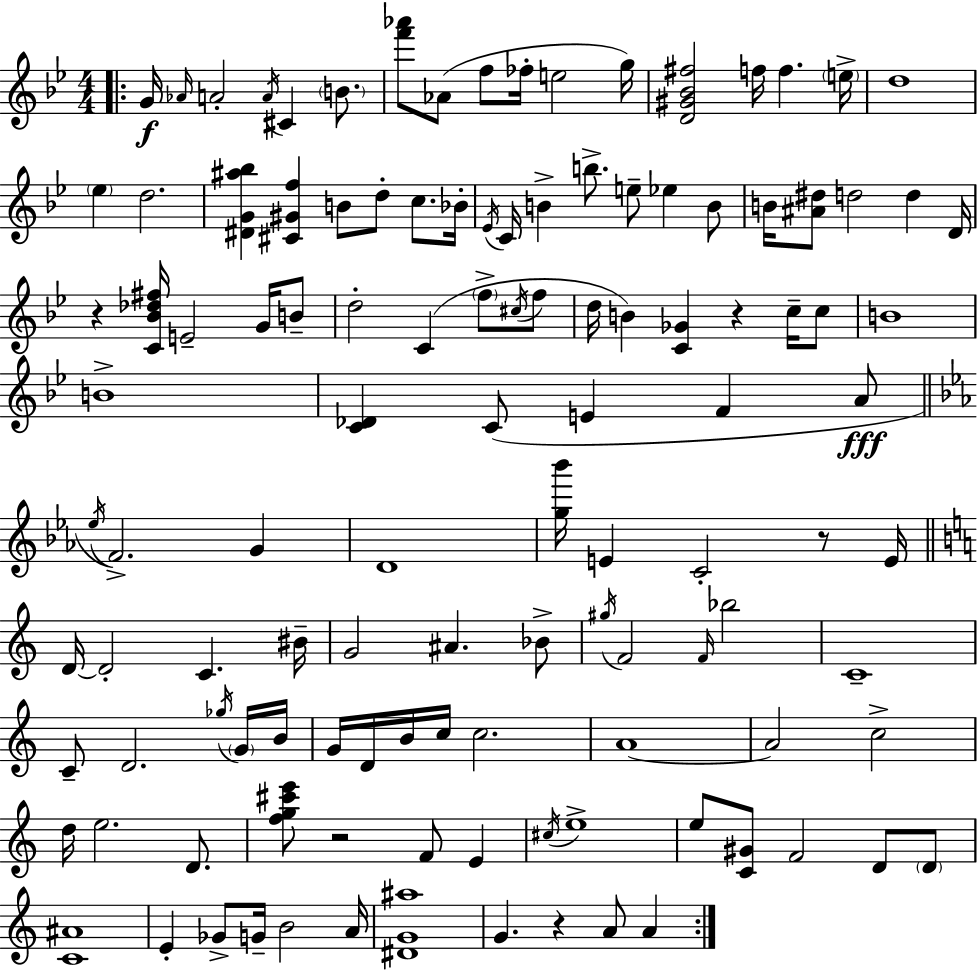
G4/s {Ab4/s} A4/h {A4/s} C#4/q B4/e. [F6,Ab6]/e Ab4/e F5/e Fb5/s E5/h G5/s [D4,G#4,Bb4,F#5]/h F5/s F5/q. E5/s D5/w Eb5/q D5/h. [D#4,G4,A#5,Bb5]/q [C#4,G#4,F5]/q B4/e D5/e C5/e. Bb4/s {Eb4/s} C4/s B4/q B5/e. E5/e Eb5/q B4/e B4/s [A#4,D#5]/e D5/h D5/q D4/s R/q [C4,Bb4,Db5,F#5]/s E4/h G4/s B4/e D5/h C4/q F5/e {C#5/s} F5/e D5/s B4/q [C4,Gb4]/q R/q C5/s C5/e B4/w B4/w [C4,Db4]/q C4/e E4/q F4/q A4/e {Eb5/s} F4/h. G4/q D4/w [G5,Bb6]/s E4/q C4/h R/e E4/s D4/s D4/h C4/q. B#4/s G4/h A#4/q. Bb4/e {G#5/s} F4/h {F4/s} Bb5/h C4/w C4/e D4/h. {Gb5/s} G4/s B4/s G4/s D4/s B4/s C5/s C5/h. A4/w A4/h C5/h D5/s E5/h. D4/e. [F5,G5,C#6,E6]/e R/h F4/e E4/q {C#5/s} E5/w E5/e [C4,G#4]/e F4/h D4/e D4/e [C4,A#4]/w E4/q Gb4/e G4/s B4/h A4/s [D#4,G4,A#5]/w G4/q. R/q A4/e A4/q